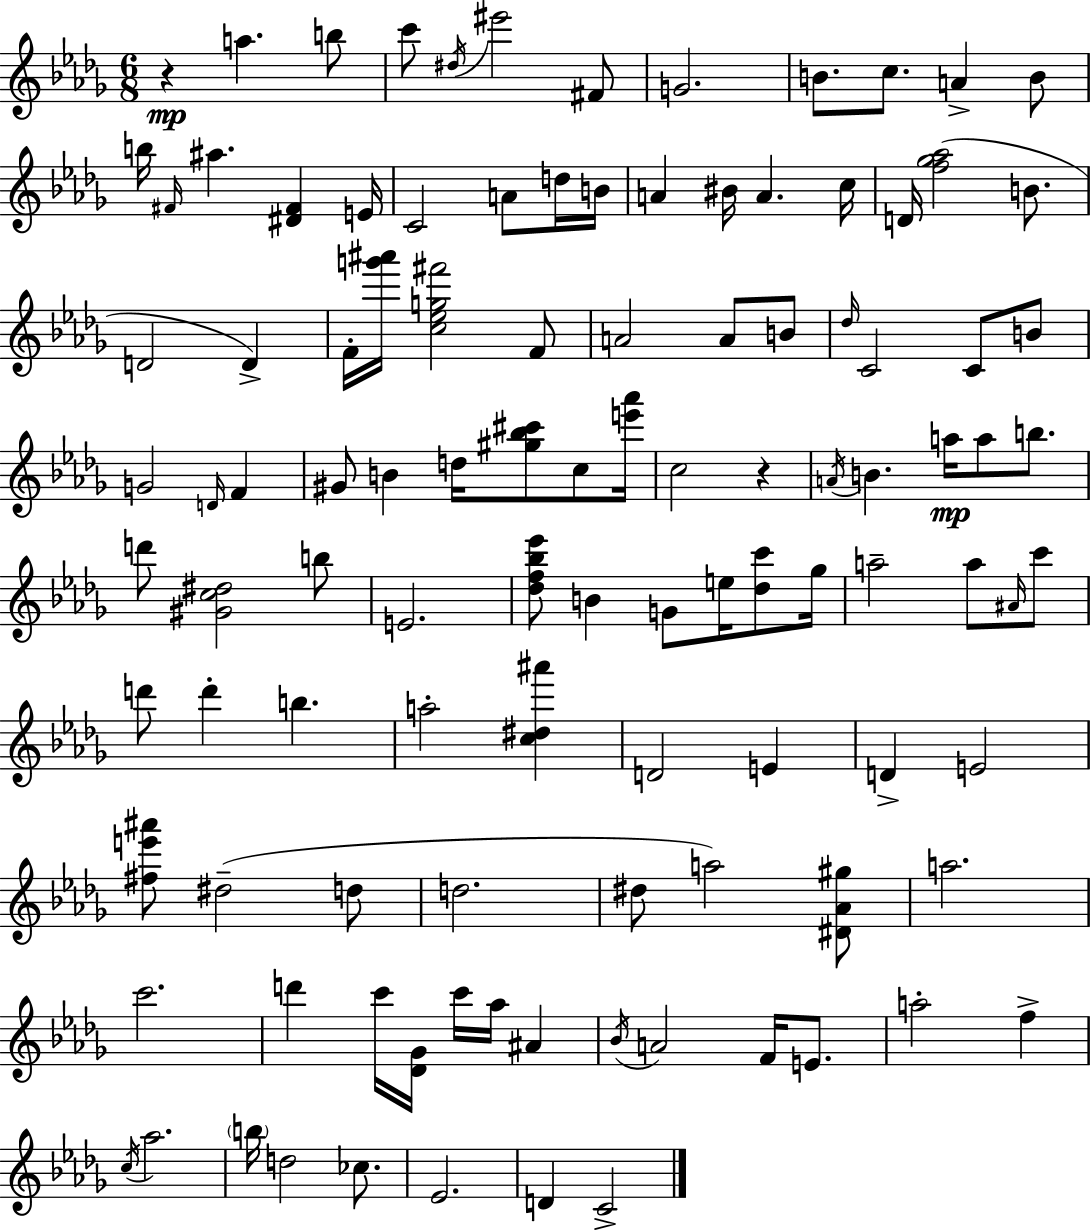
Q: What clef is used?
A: treble